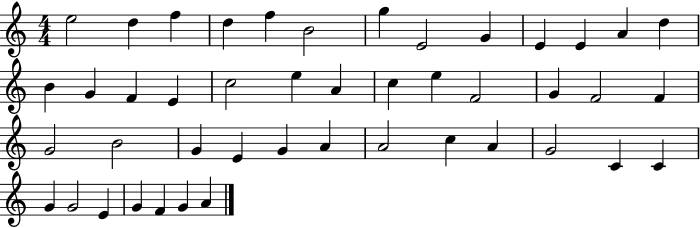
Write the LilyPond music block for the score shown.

{
  \clef treble
  \numericTimeSignature
  \time 4/4
  \key c \major
  e''2 d''4 f''4 | d''4 f''4 b'2 | g''4 e'2 g'4 | e'4 e'4 a'4 d''4 | \break b'4 g'4 f'4 e'4 | c''2 e''4 a'4 | c''4 e''4 f'2 | g'4 f'2 f'4 | \break g'2 b'2 | g'4 e'4 g'4 a'4 | a'2 c''4 a'4 | g'2 c'4 c'4 | \break g'4 g'2 e'4 | g'4 f'4 g'4 a'4 | \bar "|."
}